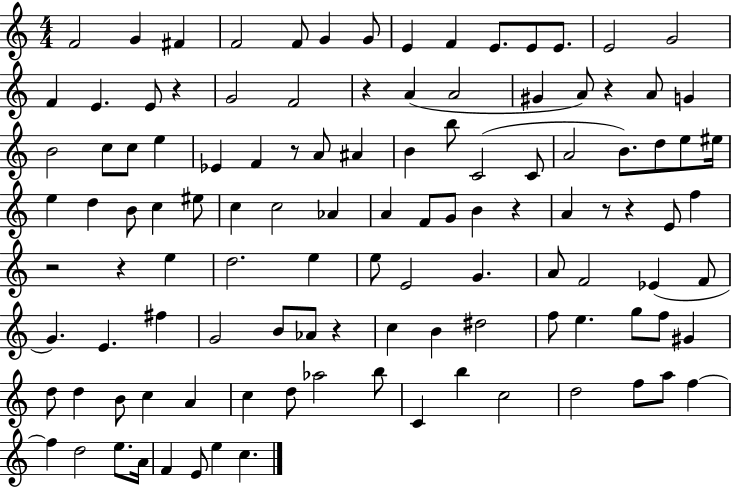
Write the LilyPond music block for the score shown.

{
  \clef treble
  \numericTimeSignature
  \time 4/4
  \key c \major
  f'2 g'4 fis'4 | f'2 f'8 g'4 g'8 | e'4 f'4 e'8. e'8 e'8. | e'2 g'2 | \break f'4 e'4. e'8 r4 | g'2 f'2 | r4 a'4( a'2 | gis'4 a'8) r4 a'8 g'4 | \break b'2 c''8 c''8 e''4 | ees'4 f'4 r8 a'8 ais'4 | b'4 b''8 c'2( c'8 | a'2 b'8.) d''8 e''8 eis''16 | \break e''4 d''4 b'8 c''4 eis''8 | c''4 c''2 aes'4 | a'4 f'8 g'8 b'4 r4 | a'4 r8 r4 e'8 f''4 | \break r2 r4 e''4 | d''2. e''4 | e''8 e'2 g'4. | a'8 f'2 ees'4( f'8 | \break g'4.) e'4. fis''4 | g'2 b'8 aes'8 r4 | c''4 b'4 dis''2 | f''8 e''4. g''8 f''8 gis'4 | \break d''8 d''4 b'8 c''4 a'4 | c''4 d''8 aes''2 b''8 | c'4 b''4 c''2 | d''2 f''8 a''8 f''4~ | \break f''4 d''2 e''8. a'16 | f'4 e'8 e''4 c''4. | \bar "|."
}